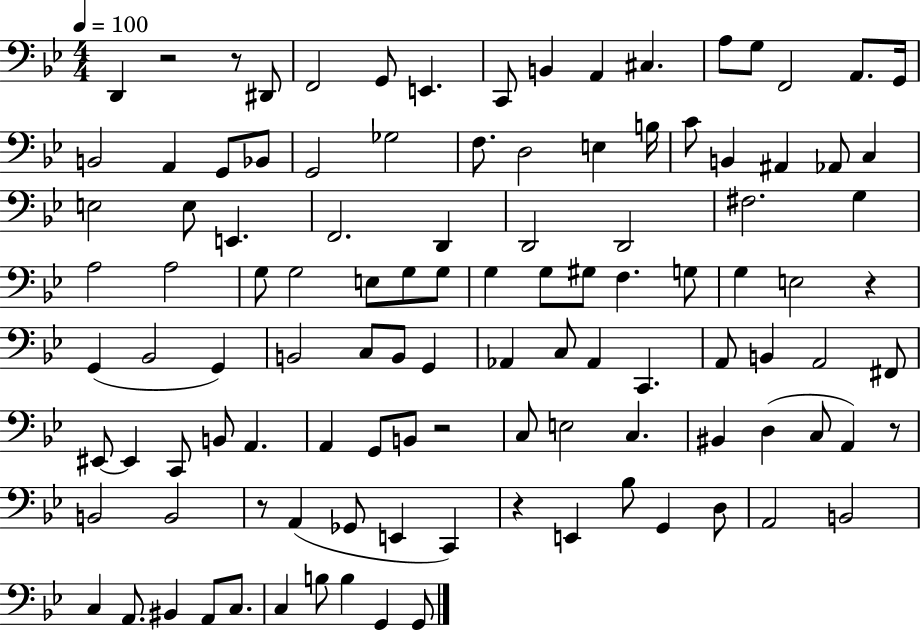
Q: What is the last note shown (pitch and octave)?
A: G2